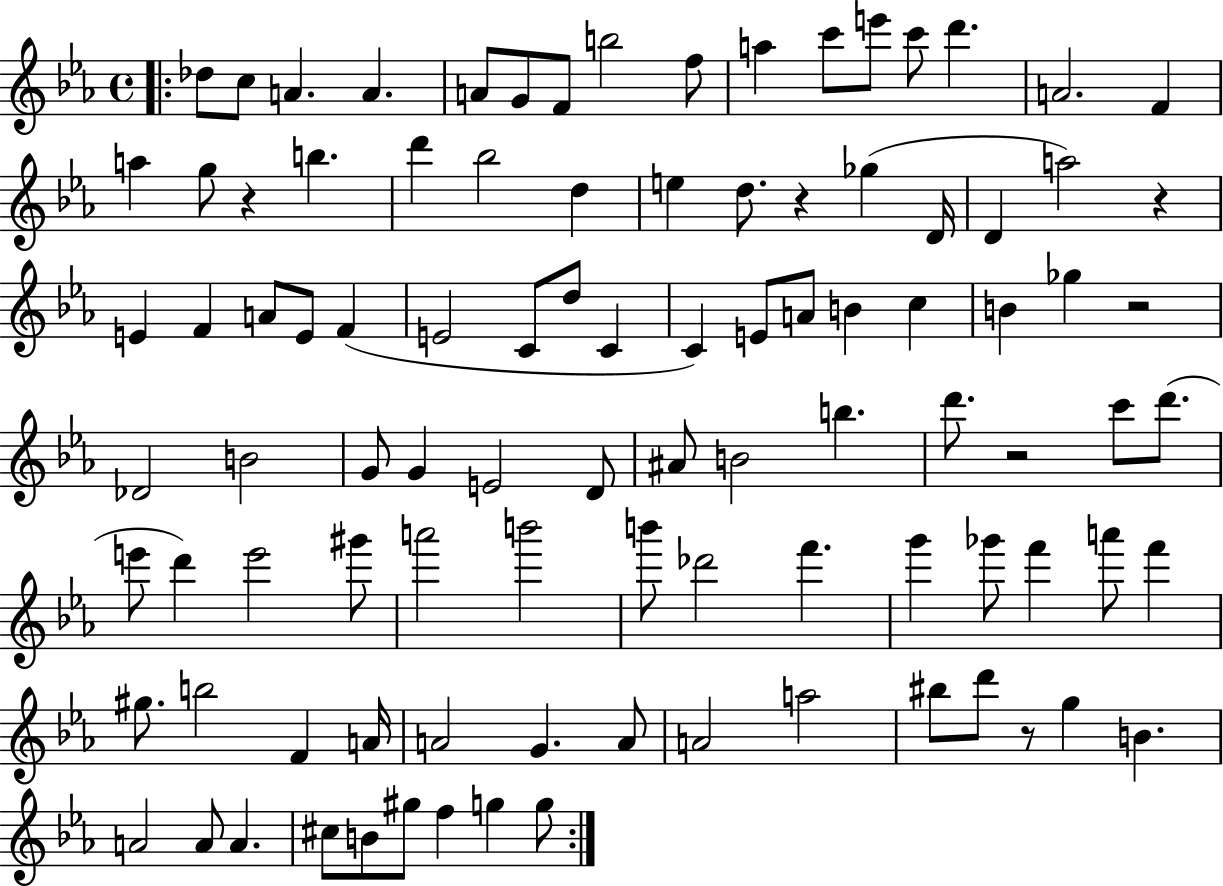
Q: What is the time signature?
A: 4/4